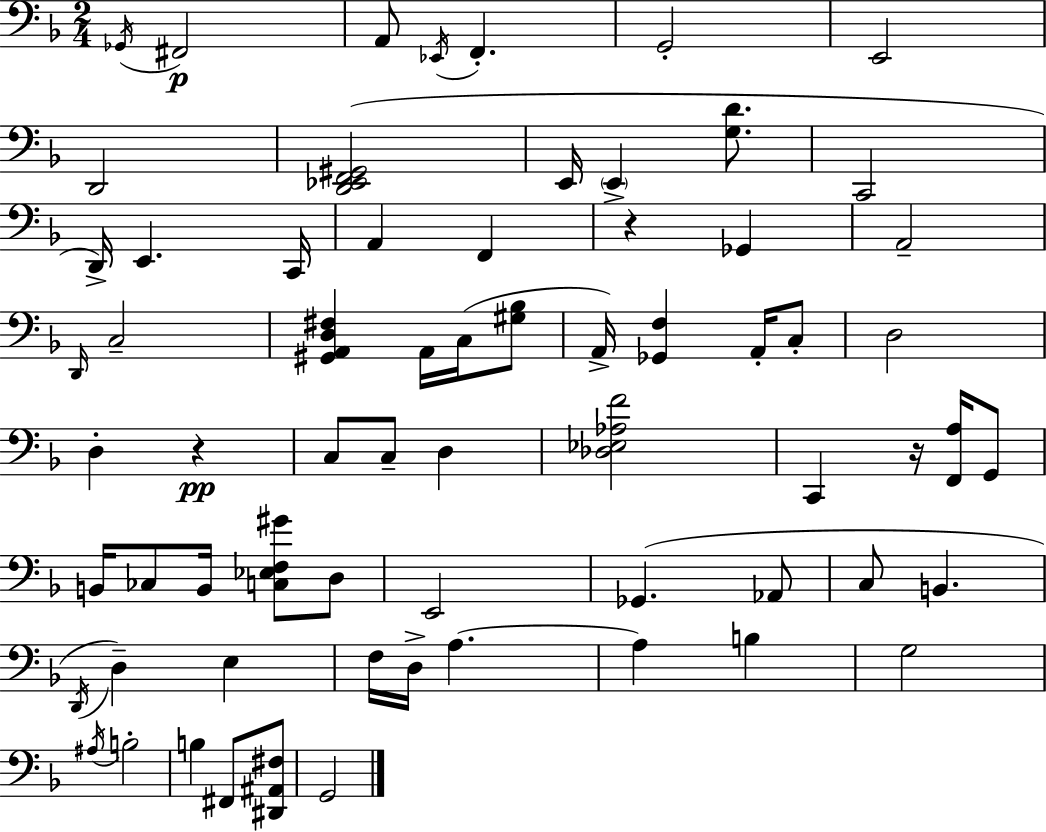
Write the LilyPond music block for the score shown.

{
  \clef bass
  \numericTimeSignature
  \time 2/4
  \key f \major
  \acciaccatura { ges,16 }\p fis,2 | a,8 \acciaccatura { ees,16 } f,4.-. | g,2-. | e,2 | \break d,2 | <d, ees, f, gis,>2( | e,16 \parenthesize e,4-> <g d'>8. | c,2 | \break d,16->) e,4. c,16 | a,4 f,4 | r4 ges,4 | a,2-- | \break \grace { d,16 } c2-- | <gis, a, d fis>4 a,16 c16( <gis bes>8 | a,16->) <ges, f>4 a,16-. c8-. | d2 | \break d4-. r4\pp | c8 c8-- d4 | <des ees aes f'>2 | c,4 r16 <f, a>16 g,8 | \break b,16 ces8 b,16 <c ees f gis'>8 d8 | e,2 | ges,4.( aes,8 | c8 b,4. | \break \acciaccatura { d,16 } d4--) e4 | f16 d16-> a4.~ | a4 b4 | g2 | \break \acciaccatura { ais16 } b2-. | b4 fis,8 <dis, ais, fis>8 | g,2 | \bar "|."
}